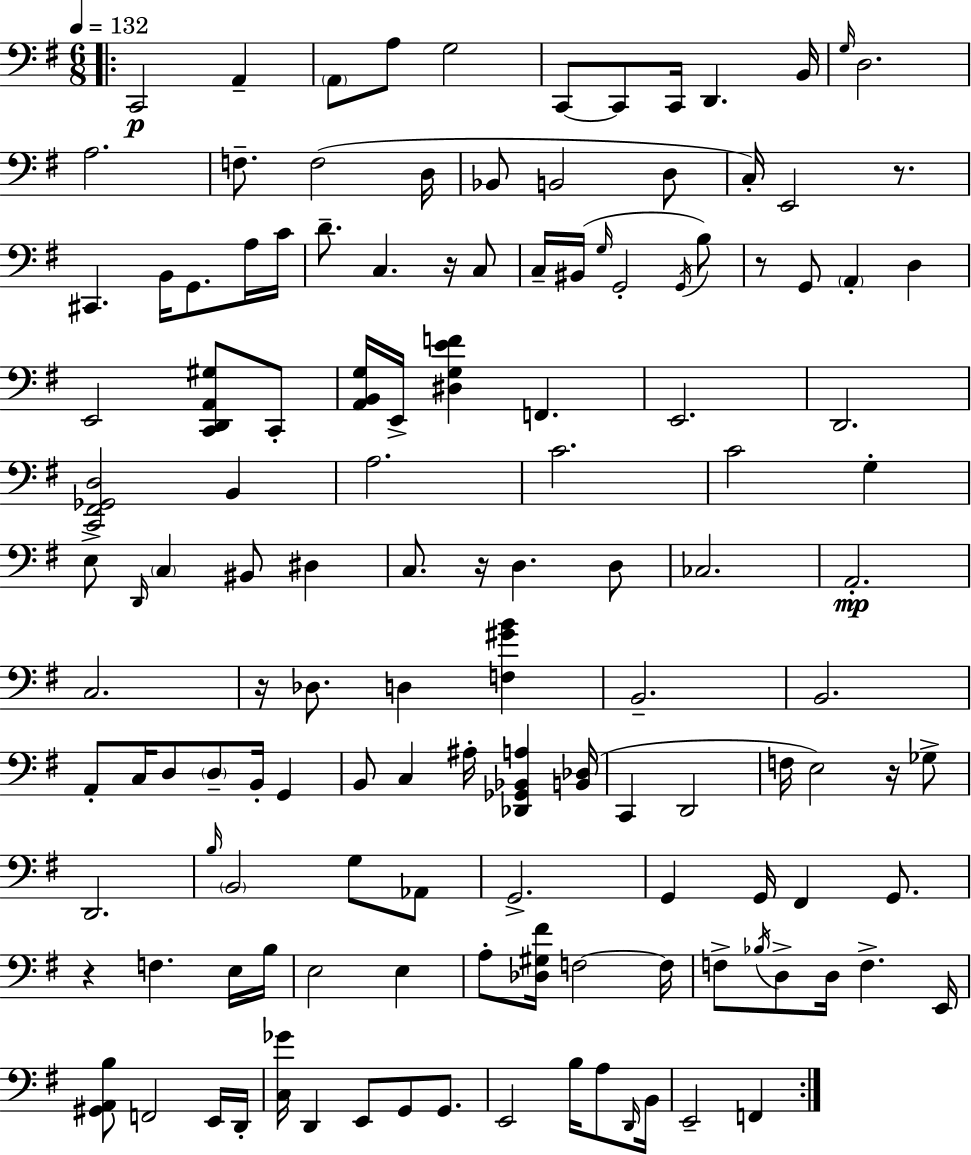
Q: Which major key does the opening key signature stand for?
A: G major